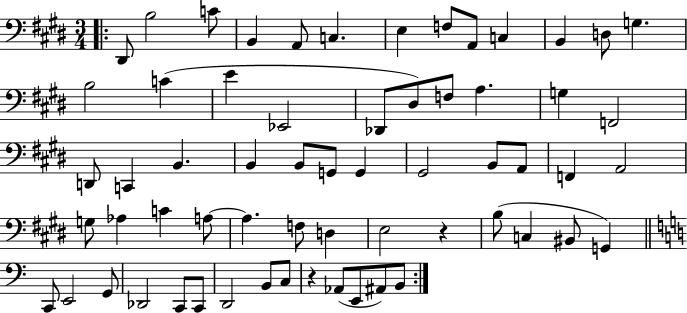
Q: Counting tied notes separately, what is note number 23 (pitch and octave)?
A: F2